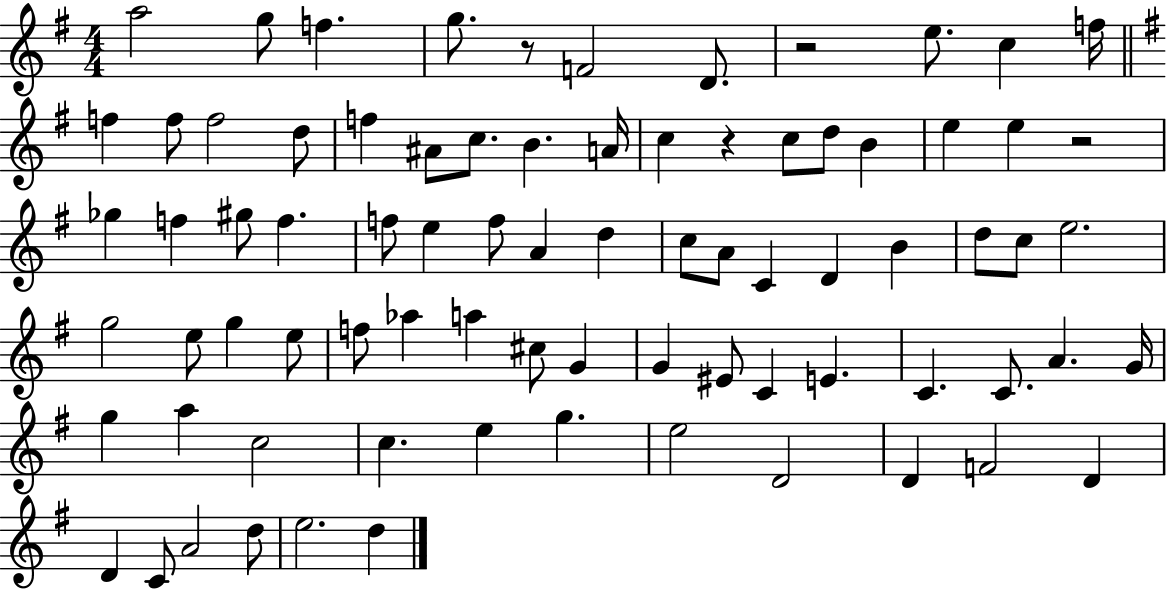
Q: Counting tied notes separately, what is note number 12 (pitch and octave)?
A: F5